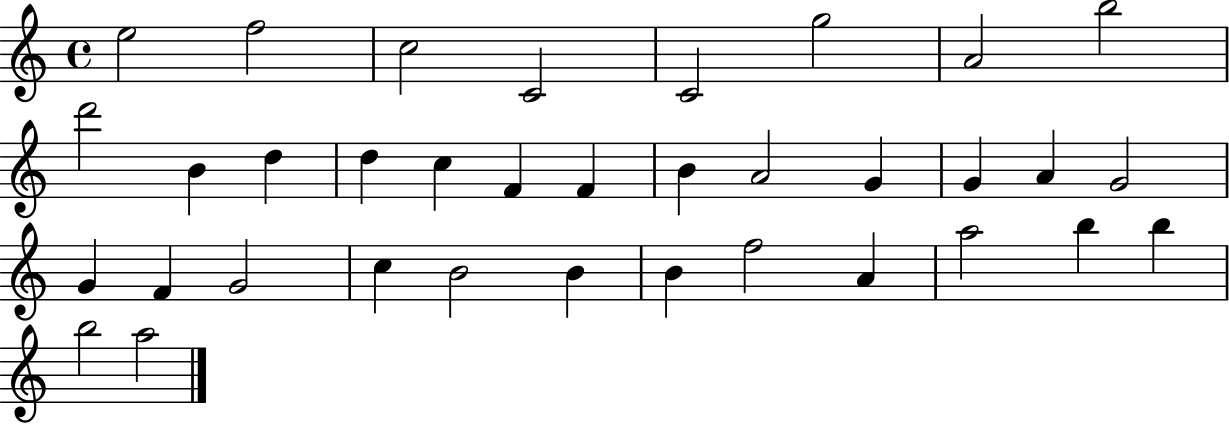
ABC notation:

X:1
T:
M:C
L:1/8
K:C
e4 f4 | c4 C4 | C4 g4 | A4 b4 |
d'4 B2 d2 | d2 c2 F2 F2 | B2 A4 G2 | G2 A2 G4 |
G2 F2 G4 | c2 B4 B2 | B2 f4 A2 | a4 b2 b2 |
b4 a4 |]